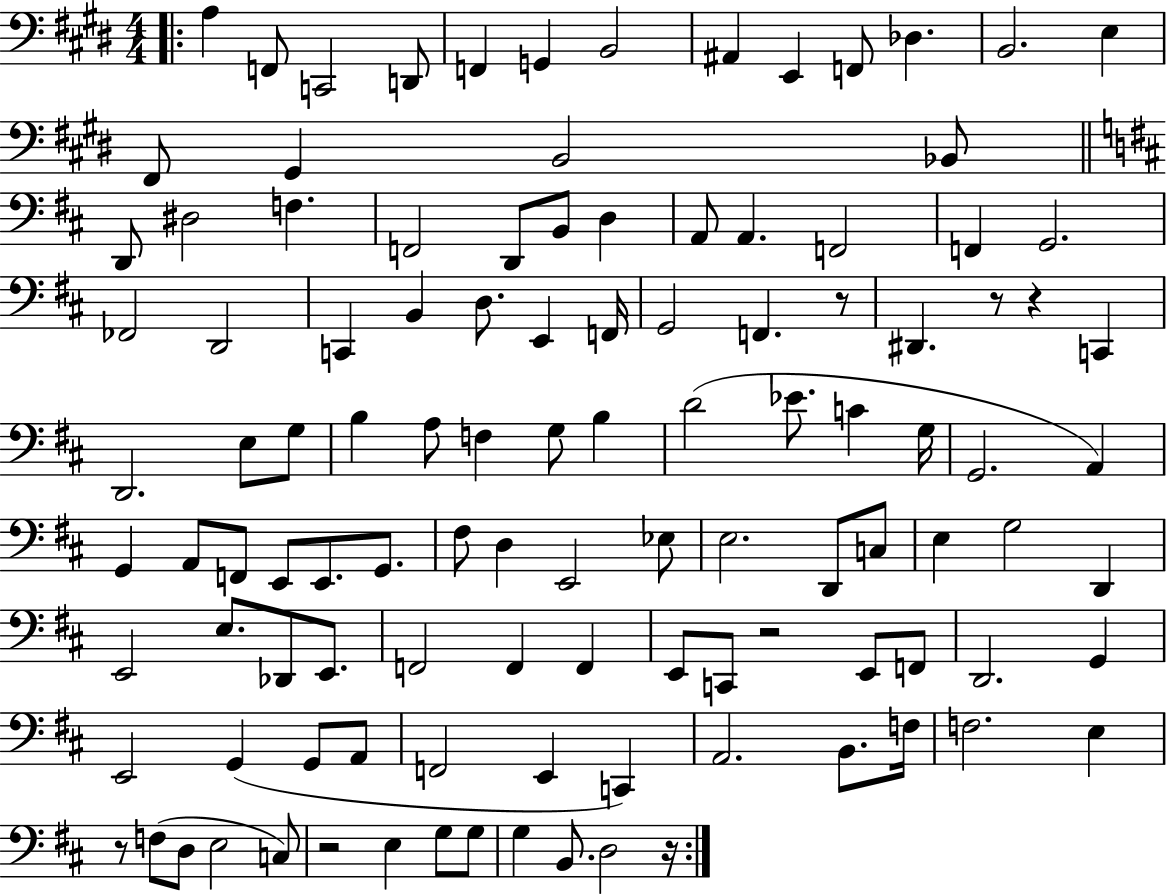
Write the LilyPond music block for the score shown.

{
  \clef bass
  \numericTimeSignature
  \time 4/4
  \key e \major
  \repeat volta 2 { \bar ".|:" a4 f,8 c,2 d,8 | f,4 g,4 b,2 | ais,4 e,4 f,8 des4. | b,2. e4 | \break fis,8 gis,4 b,2 bes,8 | \bar "||" \break \key b \minor d,8 dis2 f4. | f,2 d,8 b,8 d4 | a,8 a,4. f,2 | f,4 g,2. | \break fes,2 d,2 | c,4 b,4 d8. e,4 f,16 | g,2 f,4. r8 | dis,4. r8 r4 c,4 | \break d,2. e8 g8 | b4 a8 f4 g8 b4 | d'2( ees'8. c'4 g16 | g,2. a,4) | \break g,4 a,8 f,8 e,8 e,8. g,8. | fis8 d4 e,2 ees8 | e2. d,8 c8 | e4 g2 d,4 | \break e,2 e8. des,8 e,8. | f,2 f,4 f,4 | e,8 c,8 r2 e,8 f,8 | d,2. g,4 | \break e,2 g,4( g,8 a,8 | f,2 e,4 c,4) | a,2. b,8. f16 | f2. e4 | \break r8 f8( d8 e2 c8) | r2 e4 g8 g8 | g4 b,8. d2 r16 | }
}